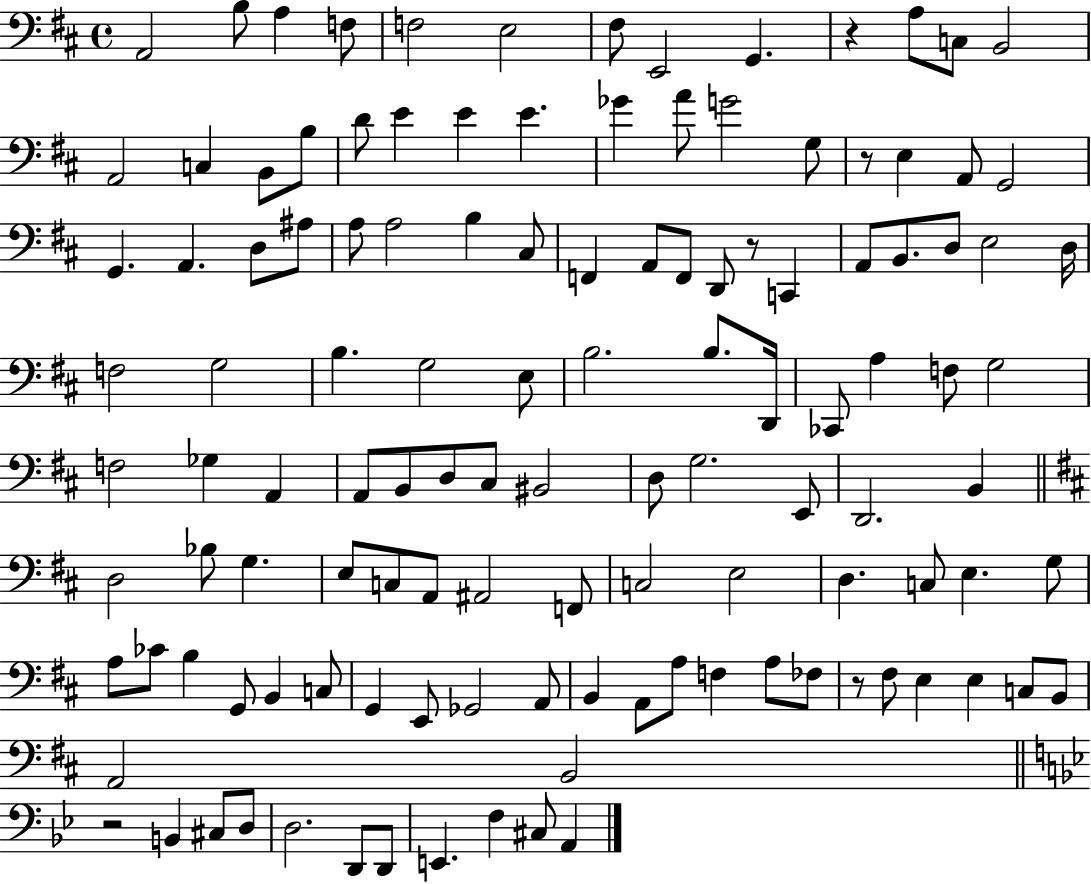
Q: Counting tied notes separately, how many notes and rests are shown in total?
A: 122